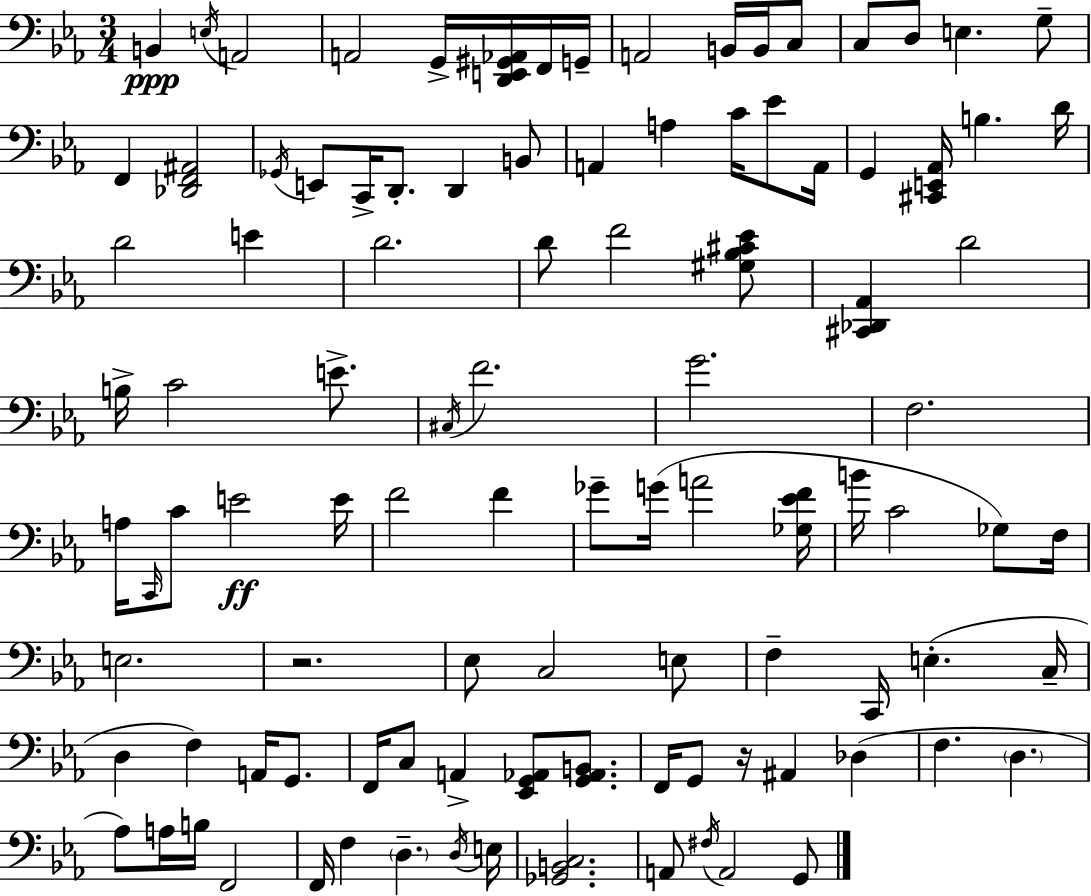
B2/q {E3/s} A2/h A2/h G2/s [D2,E2,G#2,Ab2]/s F2/s G2/s A2/h B2/s B2/s C3/e C3/e D3/e E3/q. G3/e F2/q [Db2,F2,A#2]/h {Gb2/s} E2/e C2/s D2/e. D2/q B2/e A2/q A3/q C4/s Eb4/e A2/s G2/q [C#2,E2,Ab2]/s B3/q. D4/s D4/h E4/q D4/h. D4/e F4/h [G#3,Bb3,C#4,Eb4]/e [C#2,Db2,Ab2]/q D4/h B3/s C4/h E4/e. {C#3/s} F4/h. G4/h. F3/h. A3/s {C2/s} C4/e E4/h E4/s F4/h F4/q Gb4/e G4/s A4/h [Gb3,Eb4,F4]/s B4/s C4/h Gb3/e F3/s E3/h. R/h. Eb3/e C3/h E3/e F3/q C2/s E3/q. C3/s D3/q F3/q A2/s G2/e. F2/s C3/e A2/q [Eb2,G2,Ab2]/e [G2,Ab2,B2]/e. F2/s G2/e R/s A#2/q Db3/q F3/q. D3/q. Ab3/e A3/s B3/s F2/h F2/s F3/q D3/q. {D3/s} E3/s [Gb2,B2,C3]/h. A2/e {F#3/s} A2/h G2/e